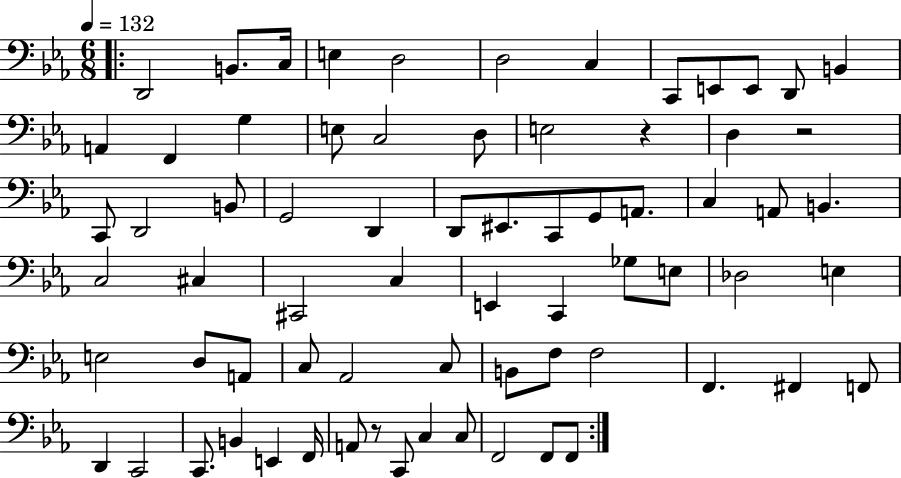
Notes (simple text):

D2/h B2/e. C3/s E3/q D3/h D3/h C3/q C2/e E2/e E2/e D2/e B2/q A2/q F2/q G3/q E3/e C3/h D3/e E3/h R/q D3/q R/h C2/e D2/h B2/e G2/h D2/q D2/e E#2/e. C2/e G2/e A2/e. C3/q A2/e B2/q. C3/h C#3/q C#2/h C3/q E2/q C2/q Gb3/e E3/e Db3/h E3/q E3/h D3/e A2/e C3/e Ab2/h C3/e B2/e F3/e F3/h F2/q. F#2/q F2/e D2/q C2/h C2/e. B2/q E2/q F2/s A2/e R/e C2/e C3/q C3/e F2/h F2/e F2/e